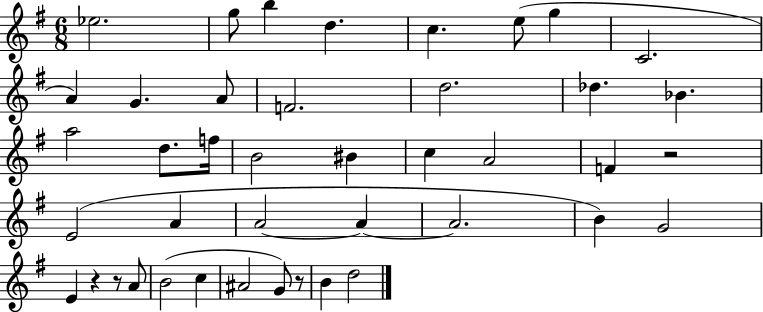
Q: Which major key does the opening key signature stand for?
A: G major